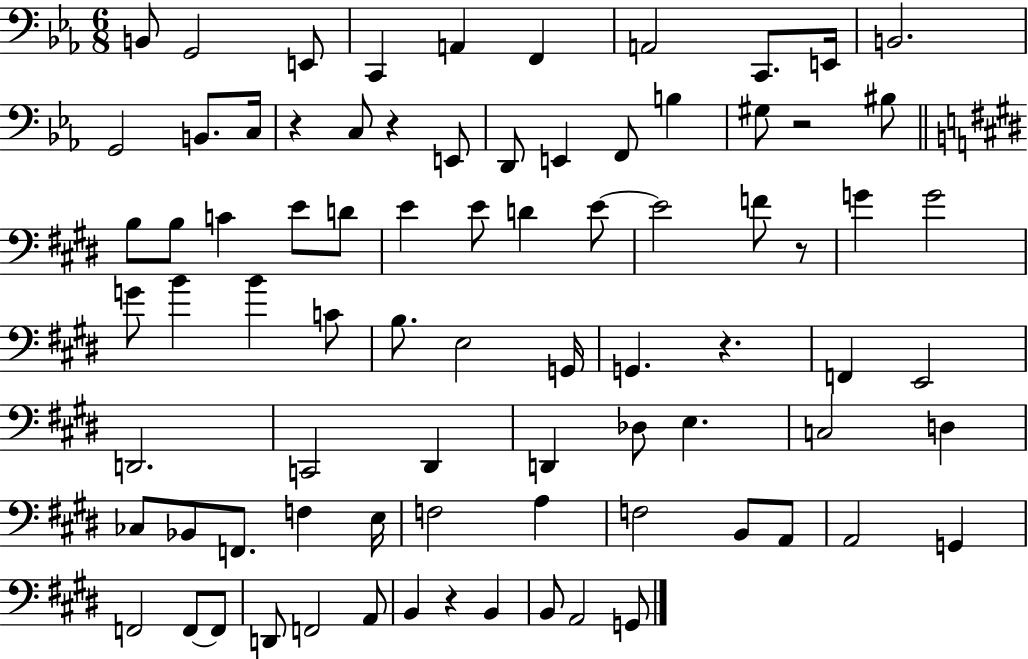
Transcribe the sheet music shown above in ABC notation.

X:1
T:
M:6/8
L:1/8
K:Eb clef=bass
=B,, G,,4 =E,, | C,,2 =A,,2 F,,2 | =A,,4 C,,3/2 =E,,/2 | =B,,6 |
G,,4 =B,,3/2 C,/2 | z2 C, z2 =E,, | D,, =E,,2 F,, =B,2 | ^G, z4 ^B, ||
K:E clef=bass
B, B, =C2 E =D | E2 E =D2 E- | E4 =F z | =G2 =G4 |
=G B2 B2 =C | B,3/2 E,4 =G,,/2 | =G,,3 z3 | =F,,2 E,,4 |
=D,,6 | =C,,4 D,,2 | =D,,2 _D, E,3 | =C,4 =D,2 |
_C, _B,, =F,,3/2 =F,2 E,/2 | =F,4 A,2 | =F,4 B,, A,, | A,,4 =G,,2 |
=F,,4 =F,,- =F,, | =D,, =F,,4 A,, | B,,2 z2 B,,2 | B,, A,,4 =G,, |]